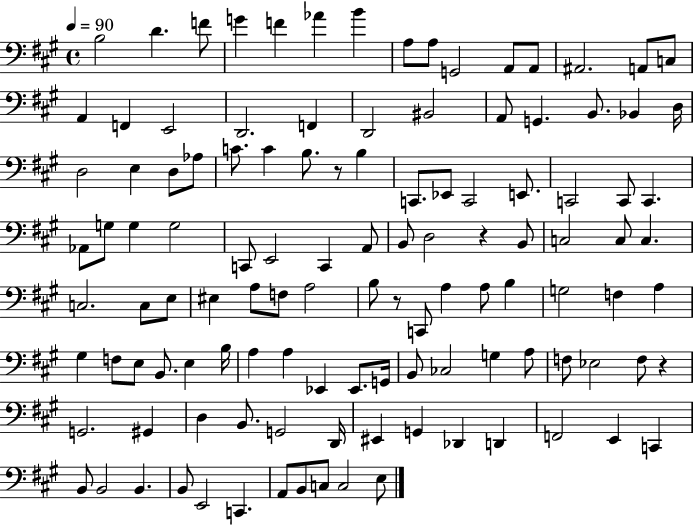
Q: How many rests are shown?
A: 4